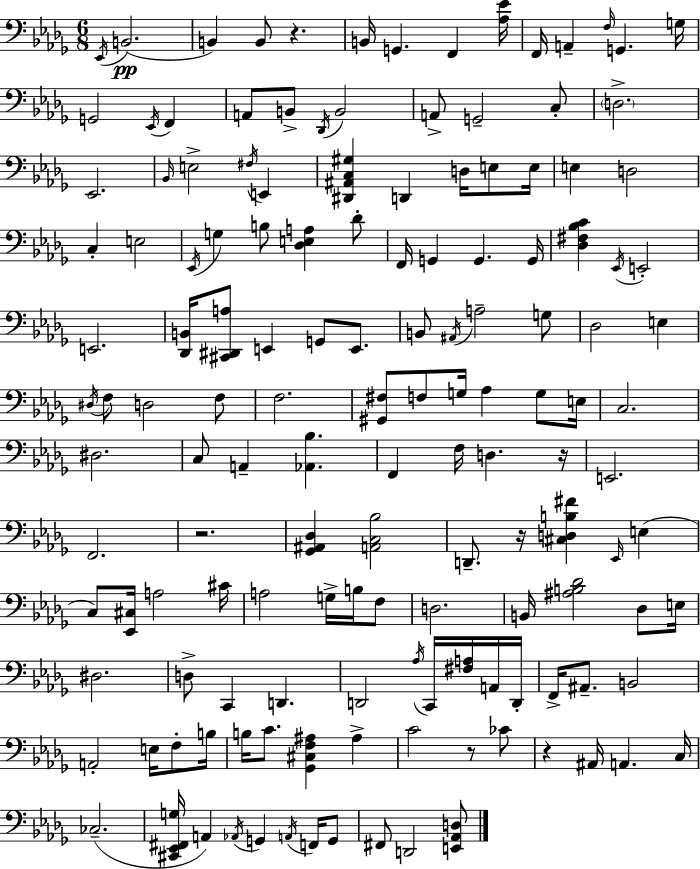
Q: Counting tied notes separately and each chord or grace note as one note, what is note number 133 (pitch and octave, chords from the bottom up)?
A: G2